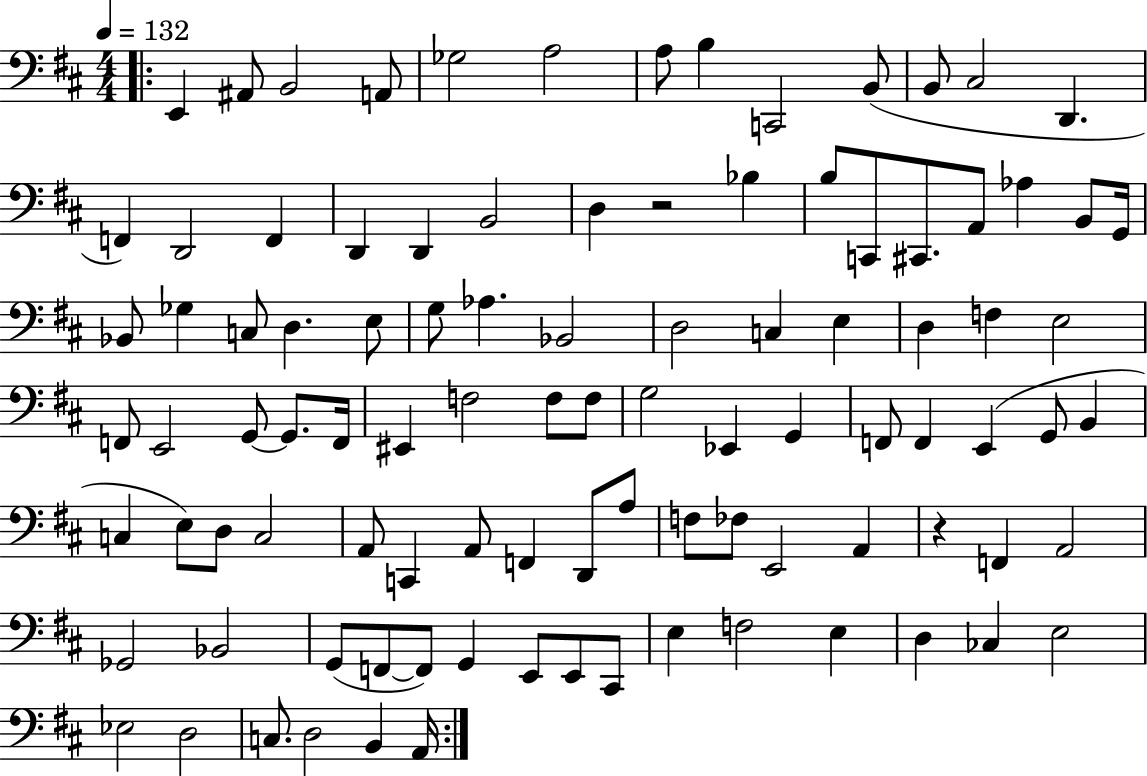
X:1
T:
M:4/4
L:1/8
Q:1/4=132
K:D clef=bass
|: E,,2 ^A,, B,,4 =A,, | _G,4 A,4 | A, B,2 =C,,4 (B,, | B,, C,4 D,,3 |
=F,,2) D,,4 =F,,2 | D,,2 D,,2 B,,4 | D,2 z4 _B,2 | B, =C,, ^C,,3/2 A,, _A,2 B,, G,,/2 |
_B,, _G,2 =C, D,3 E, | G, _A,3 _B,,4 | D,4 =C,2 E,2 | D,2 =F,2 E,4 |
=F,, E,,4 G,,- G,,3/2 =F,,/2 | ^E,,2 =F,4 =F, =F, | G,4 _E,,2 G,,2 | =F,, =F,,2 (E,,2 G,, B,,2 |
=C,2 E,) D, =C,4 | A,, =C,,2 A,, =F,,2 D,, A, | =F, _F, E,,4 A,,2 | z2 =F,,2 A,,4 |
_G,,4 _B,,4 | (G,, =F,,- =F,,) G,,2 E,, E,, C,, | E,2 =F,4 E,2 | D,2 _C,2 E,4 |
_E,4 D,4 | =C,3/2 D,4 B,,2 A,,/2 :|